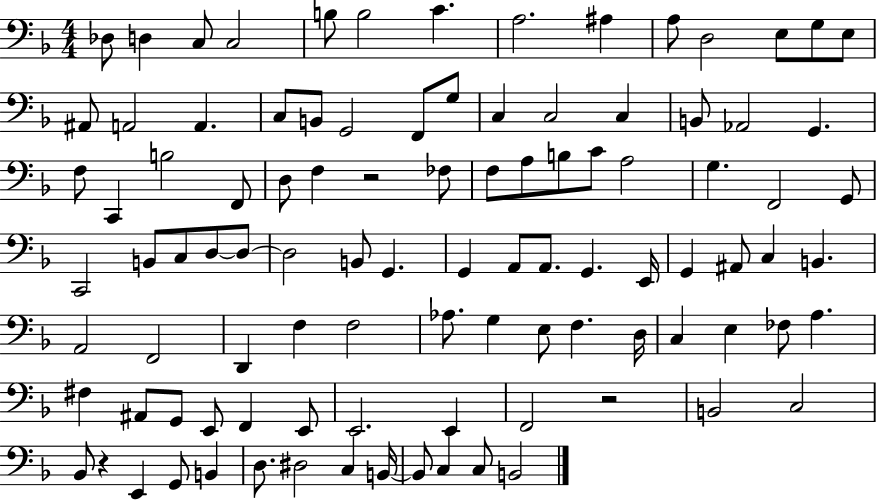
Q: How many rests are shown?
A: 3